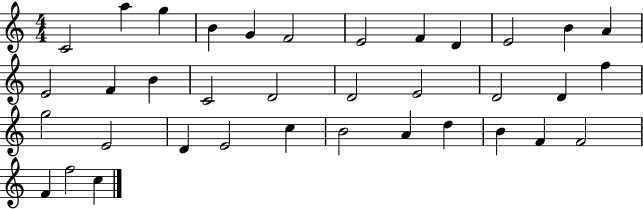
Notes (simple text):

C4/h A5/q G5/q B4/q G4/q F4/h E4/h F4/q D4/q E4/h B4/q A4/q E4/h F4/q B4/q C4/h D4/h D4/h E4/h D4/h D4/q F5/q G5/h E4/h D4/q E4/h C5/q B4/h A4/q D5/q B4/q F4/q F4/h F4/q F5/h C5/q